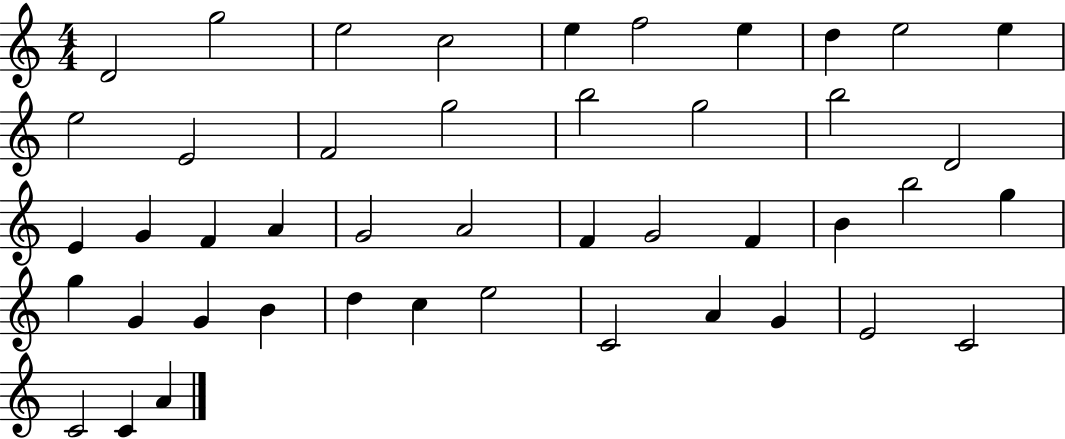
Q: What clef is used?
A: treble